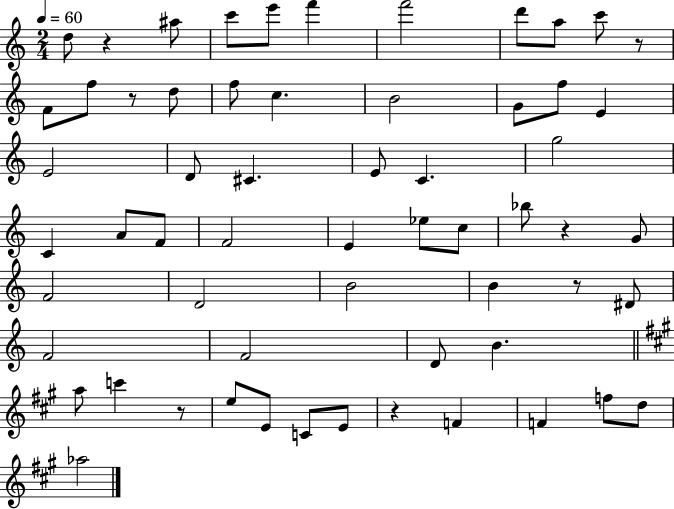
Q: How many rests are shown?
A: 7